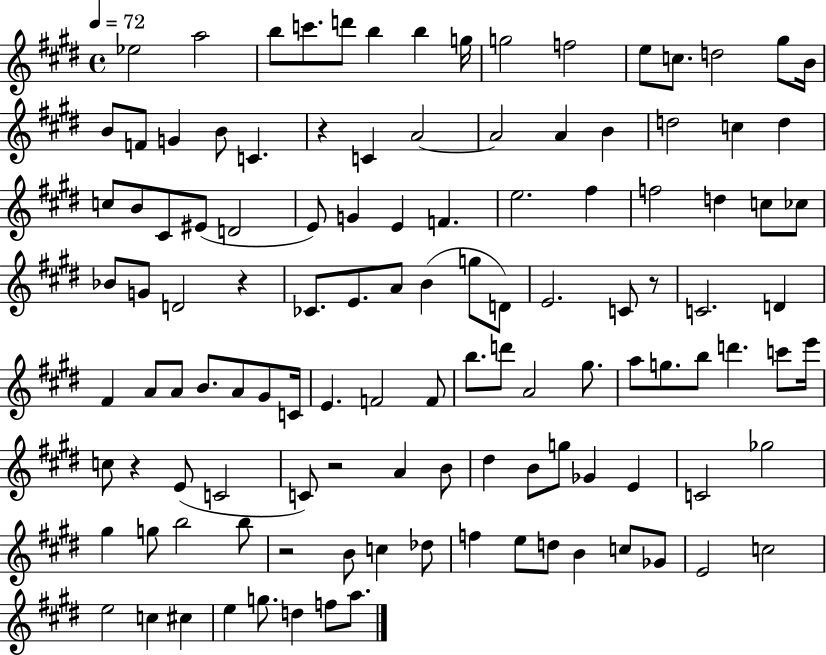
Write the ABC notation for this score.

X:1
T:
M:C
L:1/8
Q:1/4=72
K:E
_e4 a4 | b =c'3/2 =d' b2 b2 =g/2 | =g4 =f4 | e =c3/2 =d4 g B/2 |
B =F =G2 B =C3 | z2 =C2 A4- | A4 A2 B2 | =d4 =c2 =d2 |
=c B ^C (^E =D4 | E) =G2 E2 =F3 | e6 f2 | =f4 =d2 =c _c |
_B =G =D4 z2 | _C3/2 E3/2 A (B2 =g =D) | E6 =C z | =C6 =D2 |
F2 A A B3/2 A G =C/2 | E3 =F4 =F | b3/2 =d' A4 g3/2 | a =g3/2 b =d'3 =c' e'/2 |
=c z2 (E =C4 | =C) z4 A2 B | d2 B =g _G2 E2 | =C4 _g4 |
g2 =g b4 b | z4 B =c2 _d | =f2 e =d B2 =c _G | E4 =c4 |
e4 =c2 ^c2 | e2 =g3/2 =d2 =f a3/2 |]